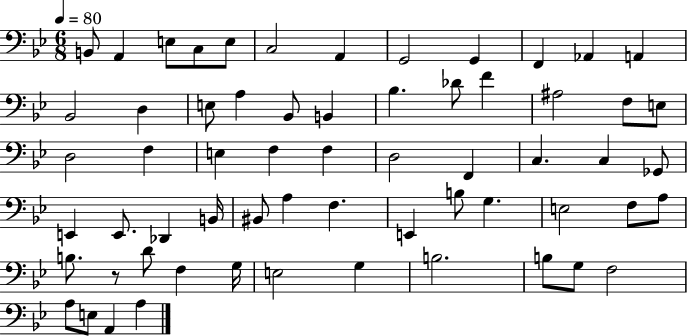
{
  \clef bass
  \numericTimeSignature
  \time 6/8
  \key bes \major
  \tempo 4 = 80
  b,8 a,4 e8 c8 e8 | c2 a,4 | g,2 g,4 | f,4 aes,4 a,4 | \break bes,2 d4 | e8 a4 bes,8 b,4 | bes4. des'8 f'4 | ais2 f8 e8 | \break d2 f4 | e4 f4 f4 | d2 f,4 | c4. c4 ges,8 | \break e,4 e,8. des,4 b,16 | bis,8 a4 f4. | e,4 b8 g4. | e2 f8 a8 | \break b8. r8 d'8 f4 g16 | e2 g4 | b2. | b8 g8 f2 | \break a8 e8 a,4 a4 | \bar "|."
}